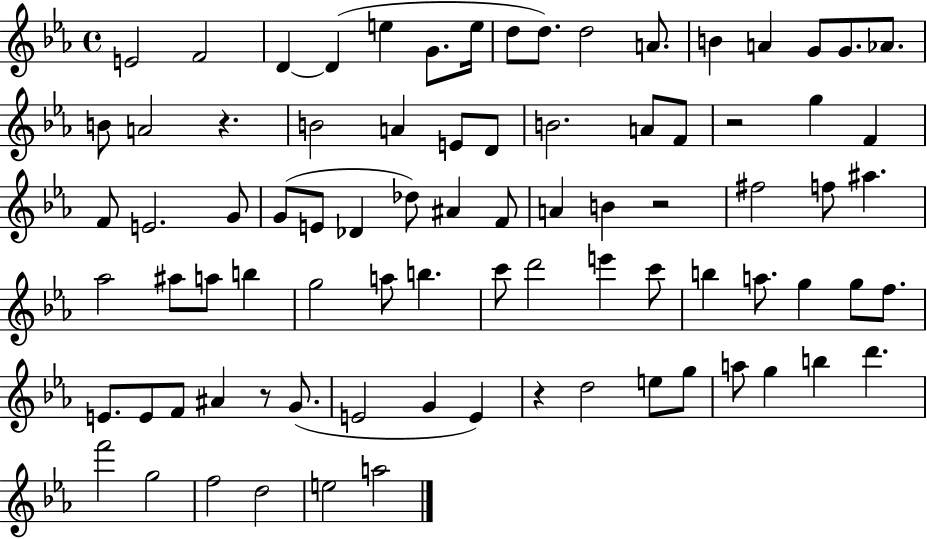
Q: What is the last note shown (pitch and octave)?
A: A5